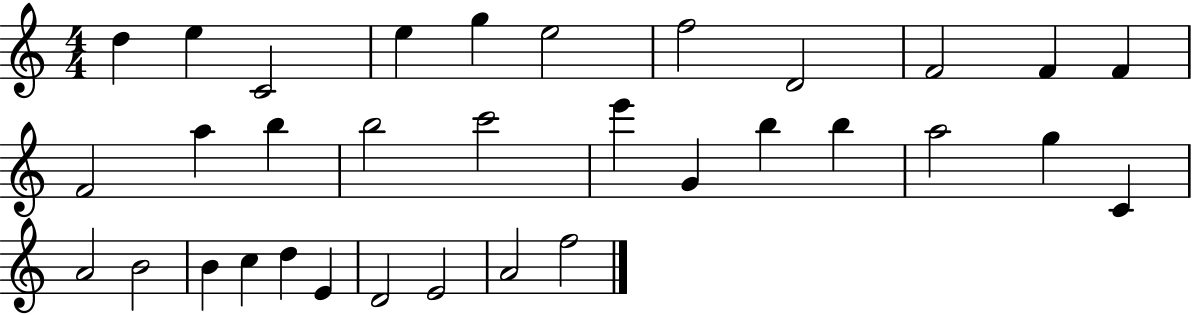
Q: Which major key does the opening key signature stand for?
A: C major